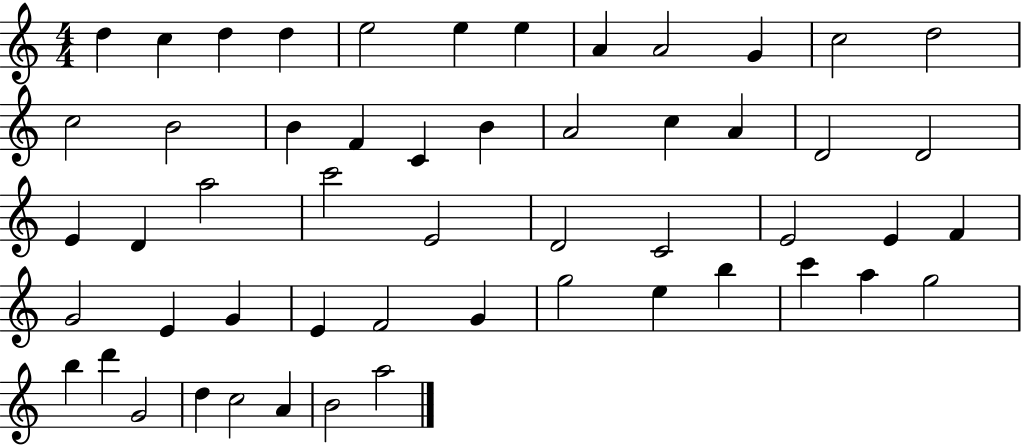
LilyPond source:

{
  \clef treble
  \numericTimeSignature
  \time 4/4
  \key c \major
  d''4 c''4 d''4 d''4 | e''2 e''4 e''4 | a'4 a'2 g'4 | c''2 d''2 | \break c''2 b'2 | b'4 f'4 c'4 b'4 | a'2 c''4 a'4 | d'2 d'2 | \break e'4 d'4 a''2 | c'''2 e'2 | d'2 c'2 | e'2 e'4 f'4 | \break g'2 e'4 g'4 | e'4 f'2 g'4 | g''2 e''4 b''4 | c'''4 a''4 g''2 | \break b''4 d'''4 g'2 | d''4 c''2 a'4 | b'2 a''2 | \bar "|."
}